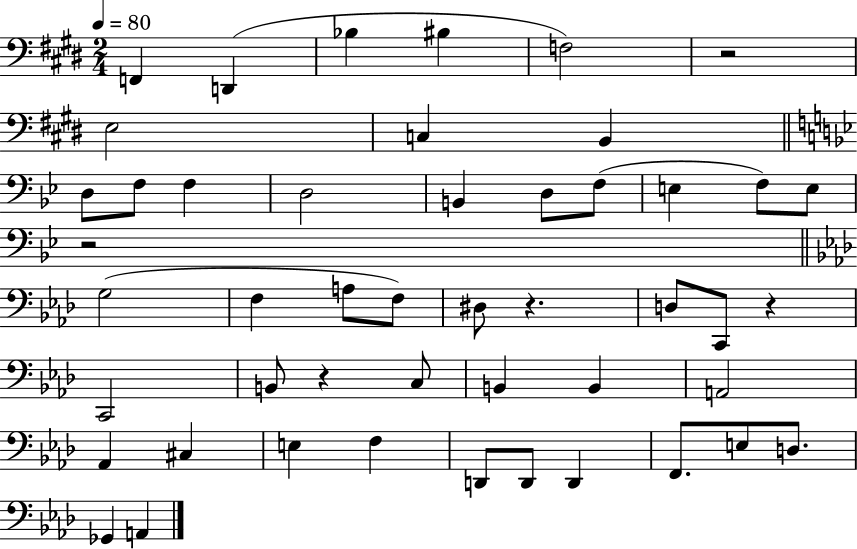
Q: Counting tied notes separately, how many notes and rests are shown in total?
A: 48